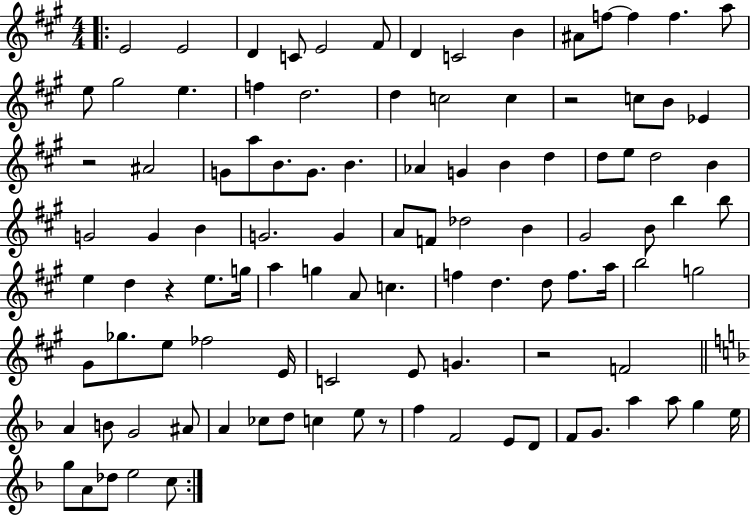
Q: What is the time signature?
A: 4/4